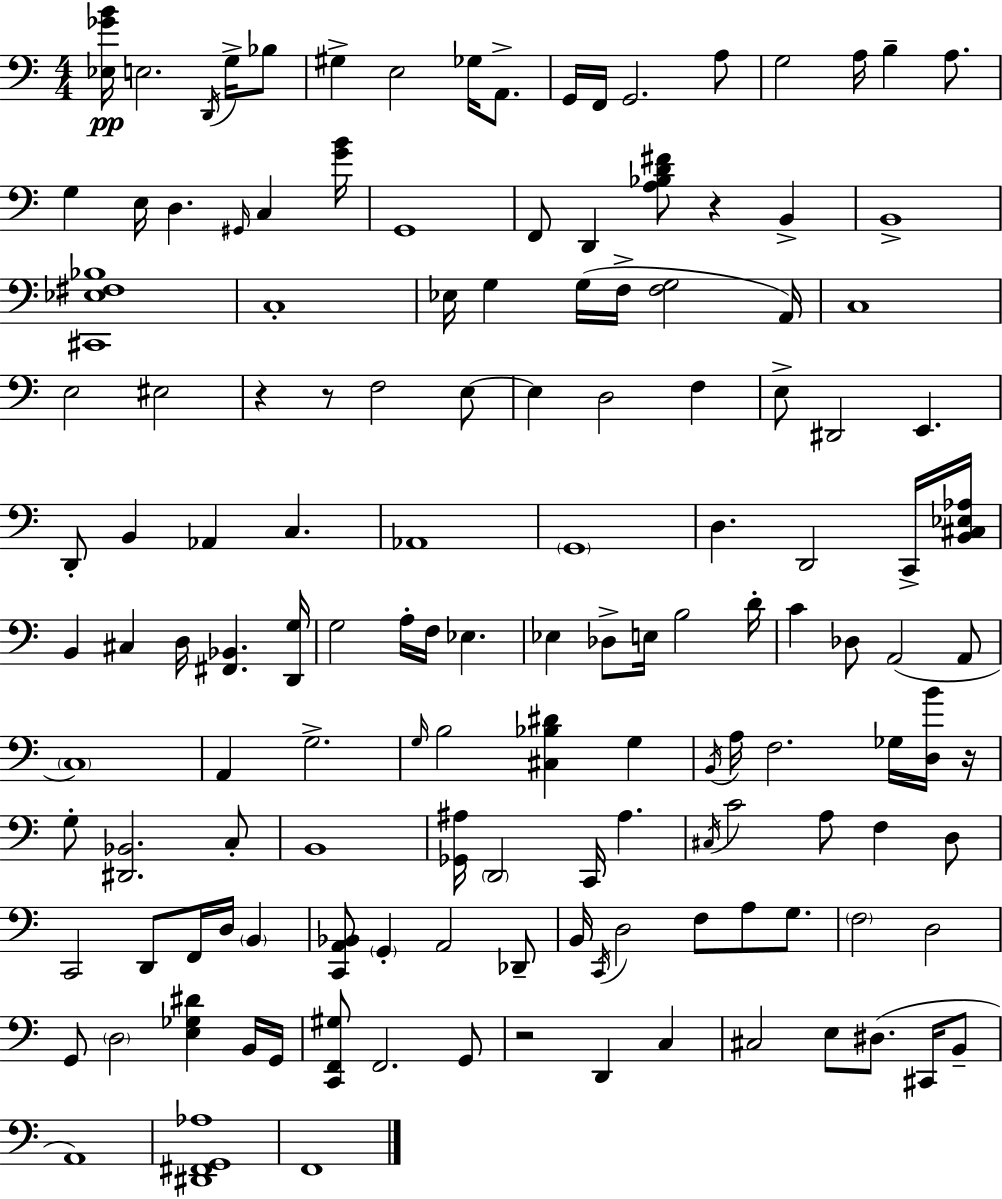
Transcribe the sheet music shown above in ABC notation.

X:1
T:
M:4/4
L:1/8
K:C clef=bass
!pp![_E,_GB]/2 =E,6 {/D,,/2} !accent!=G,/2 _B, | !accent!^G,2 E,4 _G,/2 !accent!A,,3/2 | G,,/2 F,,/2 G,,6 A, | G,4 A,/2 !tenuto!B,2 A,3/2 |
G,2 E,/2 D,3 {^G,,/2} C,2 [=GB]/2 | G,,8 | F,, D,,2 [A,_B,D^F] z2 !accent!=B,,2 | !accent!B,,8 |
[^C,,_E,^F,_B,]8 | .C,8 | _E,/2 G,2 (G,/2 !accent!F,/2 [F,G,]4 A,,/2) | C,8 |
E,4 ^E,4 | z2 z F,4 E,- | E,2 D,4 F,2 | !accent!E, ^D,,4 E,,3 |
.D,, B,,2 _A,,2 C,3 | _A,,8 | G,,8 | D,3 D,,4 !accent!C,,/2 [B,,^C,_E,_A,]/2 |
B,,2 ^C,2 D,/2 [^F,,_B,,]3 [D,,G,]/2 | G,4 .A,/2 F,/2 _E,3 | _E,2 !accent!_D, =E,/2 B,4 .=D/2 | C2 _D, (A,,4 A,, |
C,8) | A,,2 !accent!G,6 | {G,/2} B,4 [^C,_B,^D]2 G,2 | {/B,,/2} A,/2 F,6 _G,/2 [D,B]/2 z/2 |
.G, [^D,,_B,,]6 .C, | B,,8 | [_G,,^A,]/2 D,,4 C,,/2 ^A,3 | {/^C,/2} =C4 A, F,2 D, |
C,,4 D,, F,,/2 D,/2 B,,2 | [C,,A,,_B,,] .G,,2 A,,4 !tenuto!_D,, | B,,/2 {/C,,/2} D,4 F, A, G,3/2 | F,4 D,4 |
G,, D,4 [E,_G,^D]2 B,,/2 =G,,/2 | [C,,F,,^G,] F,,6 =G,, | z4 D,,2 C,2 | ^C,4 E, (^D,3/2 ^C,,/2 !tenuto!B,, |
A,,8) | [^D,,^F,,G,,_A,]8 | F,,8 |]